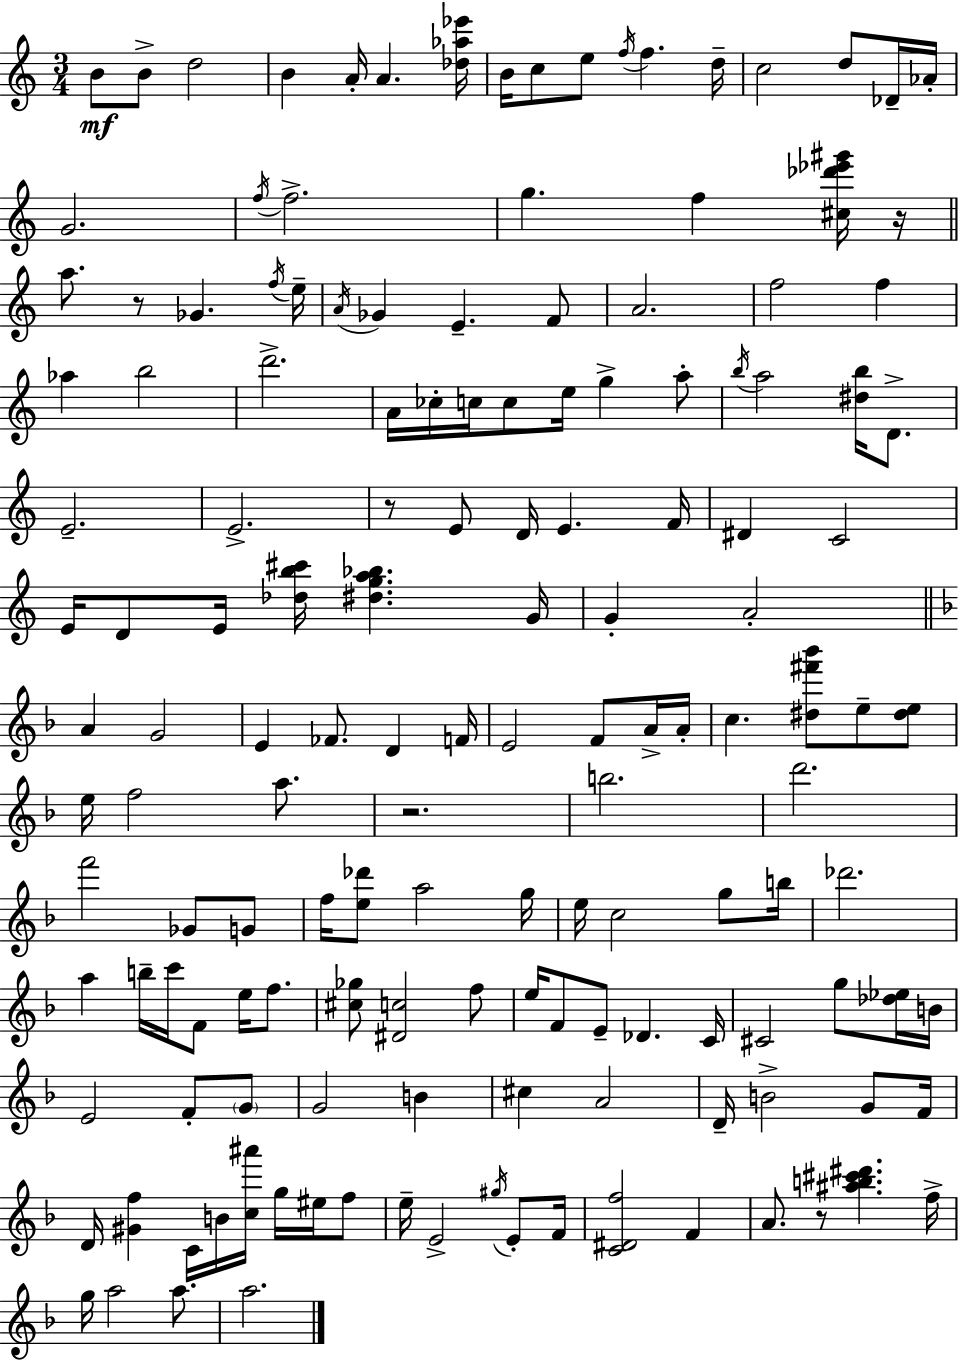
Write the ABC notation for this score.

X:1
T:
M:3/4
L:1/8
K:Am
!mf!B !accent!B d4 | B2 .A/2 A3 [_d_a_e']/2 | B/2 c e {/f/2} f3 !tenuto!d/2 | c4 d !tenuto!_D/2 ._A/2 |
G6 | {/f/2} !accent!f6 | g3 f2 [^c_d'_e'^g']/2 z/2 ||
K:C
a3/2 z _G3 {/f/2} !tenuto!e/2 | {/A/2} _G2 !tenuto!E3 F | A6 | f4 f2 |
_a2 b4 | !accent!d'6 | A/2 ._c/2 =c/2 =c e/2 !accent!g2 .a | {/b/2} a4 [^db]/2 !accent!=D3/2 |
!tenuto!E6 | !accent!E6 | z E D/2 E3 F/2 | ^D2 C4 |
E/2 D E/2 [_db^c']/2 [^dga_b]3 G/2 | .G2 .A4 ||
K:F
A2 G4 | E2 _F3/2 D2 =F/2 | E4 F !accent!A/2 .A/2 | c3 [^d^f'b'] !tenuto!e [^de] |
e/2 f4 a3/2 | z6 | =b6 | d'6 |
f'4 _G =G | f/2 [e_d'] a4 g/2 | e/2 c4 g =b/2 | _d'6 |
a2 !tenuto!=b/2 c'/2 F e/2 f3/2 | [^c_g] [^D=c]4 f | e/2 F !tenuto!E _D3 C/2 | ^C4 g [_d_e]/2 =B/2 |
E4 .F G | G4 =B2 | ^c2 A4 | !tenuto!D/2 !accent!=B4 G F/2 |
D/2 [^Gf]2 C/2 =B/2 [c^a']/2 =g/2 ^e/2 f | !tenuto!e/2 !accent!E4 {/^g/2} .E F/2 | [C^Df]4 F2 | A3/2 z [^a=b^c'^d']3 !accent!f/2 |
g/2 a4 a3/2 | a6 |]